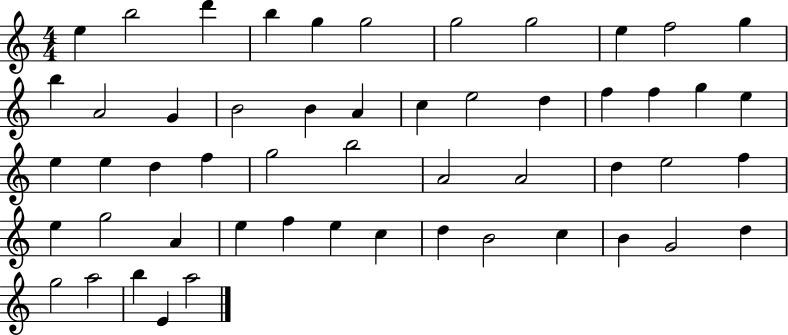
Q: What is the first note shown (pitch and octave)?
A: E5